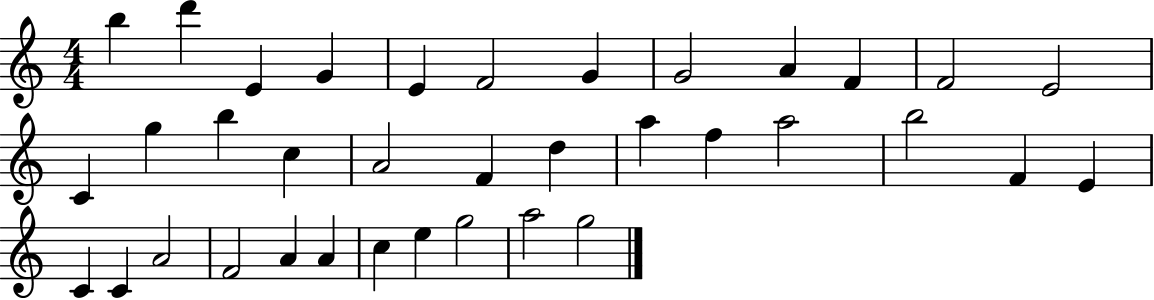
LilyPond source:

{
  \clef treble
  \numericTimeSignature
  \time 4/4
  \key c \major
  b''4 d'''4 e'4 g'4 | e'4 f'2 g'4 | g'2 a'4 f'4 | f'2 e'2 | \break c'4 g''4 b''4 c''4 | a'2 f'4 d''4 | a''4 f''4 a''2 | b''2 f'4 e'4 | \break c'4 c'4 a'2 | f'2 a'4 a'4 | c''4 e''4 g''2 | a''2 g''2 | \break \bar "|."
}